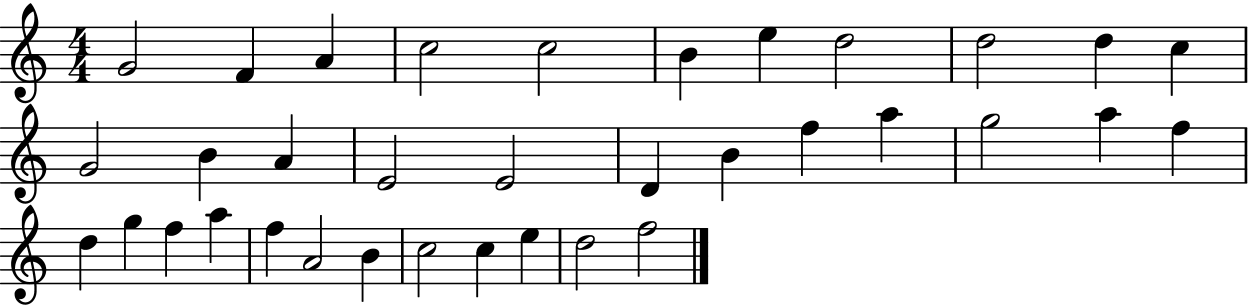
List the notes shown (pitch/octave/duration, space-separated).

G4/h F4/q A4/q C5/h C5/h B4/q E5/q D5/h D5/h D5/q C5/q G4/h B4/q A4/q E4/h E4/h D4/q B4/q F5/q A5/q G5/h A5/q F5/q D5/q G5/q F5/q A5/q F5/q A4/h B4/q C5/h C5/q E5/q D5/h F5/h